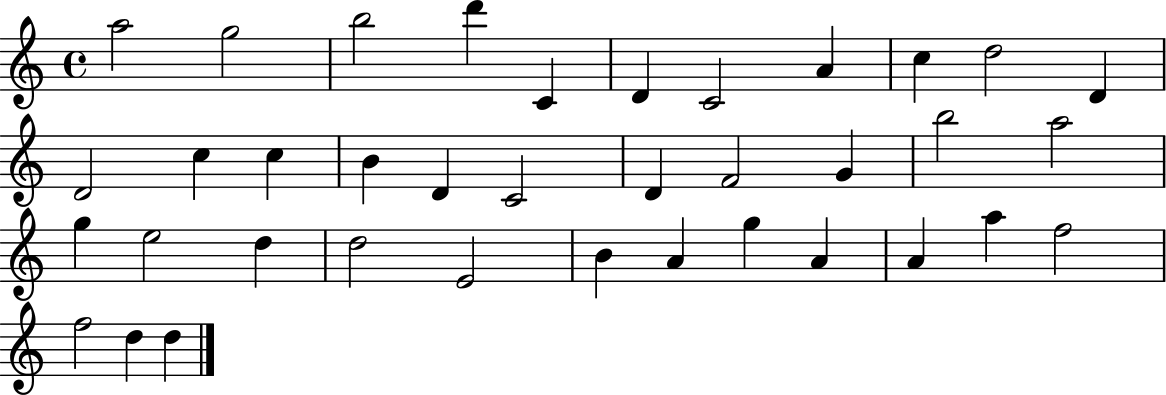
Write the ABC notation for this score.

X:1
T:
M:C
L:1/8
K:C
a4 g4 | b4 d'2 C2 | D2 C4 A2 | c2 d4 D2 |
D4 c2 c2 | B2 D2 C4 | D2 F4 G2 | b4 a4 |
g2 e4 d2 | d4 E4 | B2 A2 g2 A2 | A2 a2 f4 |
f4 d2 d2 |]